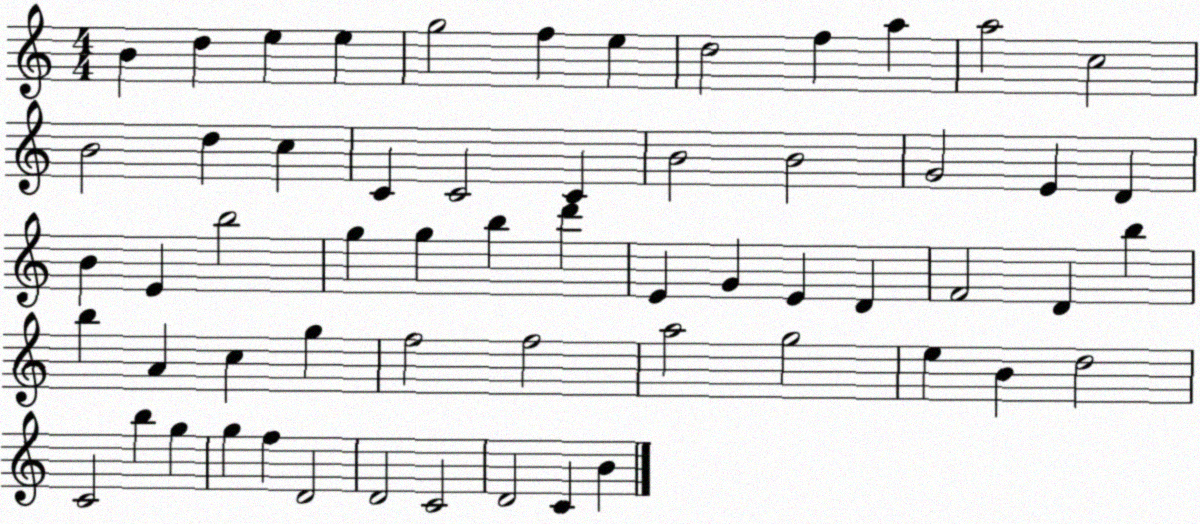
X:1
T:
M:4/4
L:1/8
K:C
B2 d2 e2 e2 | g4 f2 e2 | d4 f2 a2 | a4 c4 |
B4 d2 c2 | C2 C4 C2 | B4 B4 | G4 E2 D2 |
B2 E2 b4 | g2 g2 b2 d'2 | E2 G2 E2 D2 | F4 D2 b2 |
b2 A2 c2 g2 | f4 f4 | a4 g4 | e2 B2 d4 |
C4 b2 g2 | g2 f2 D4 | D4 C4 | D4 C2 B2 |]